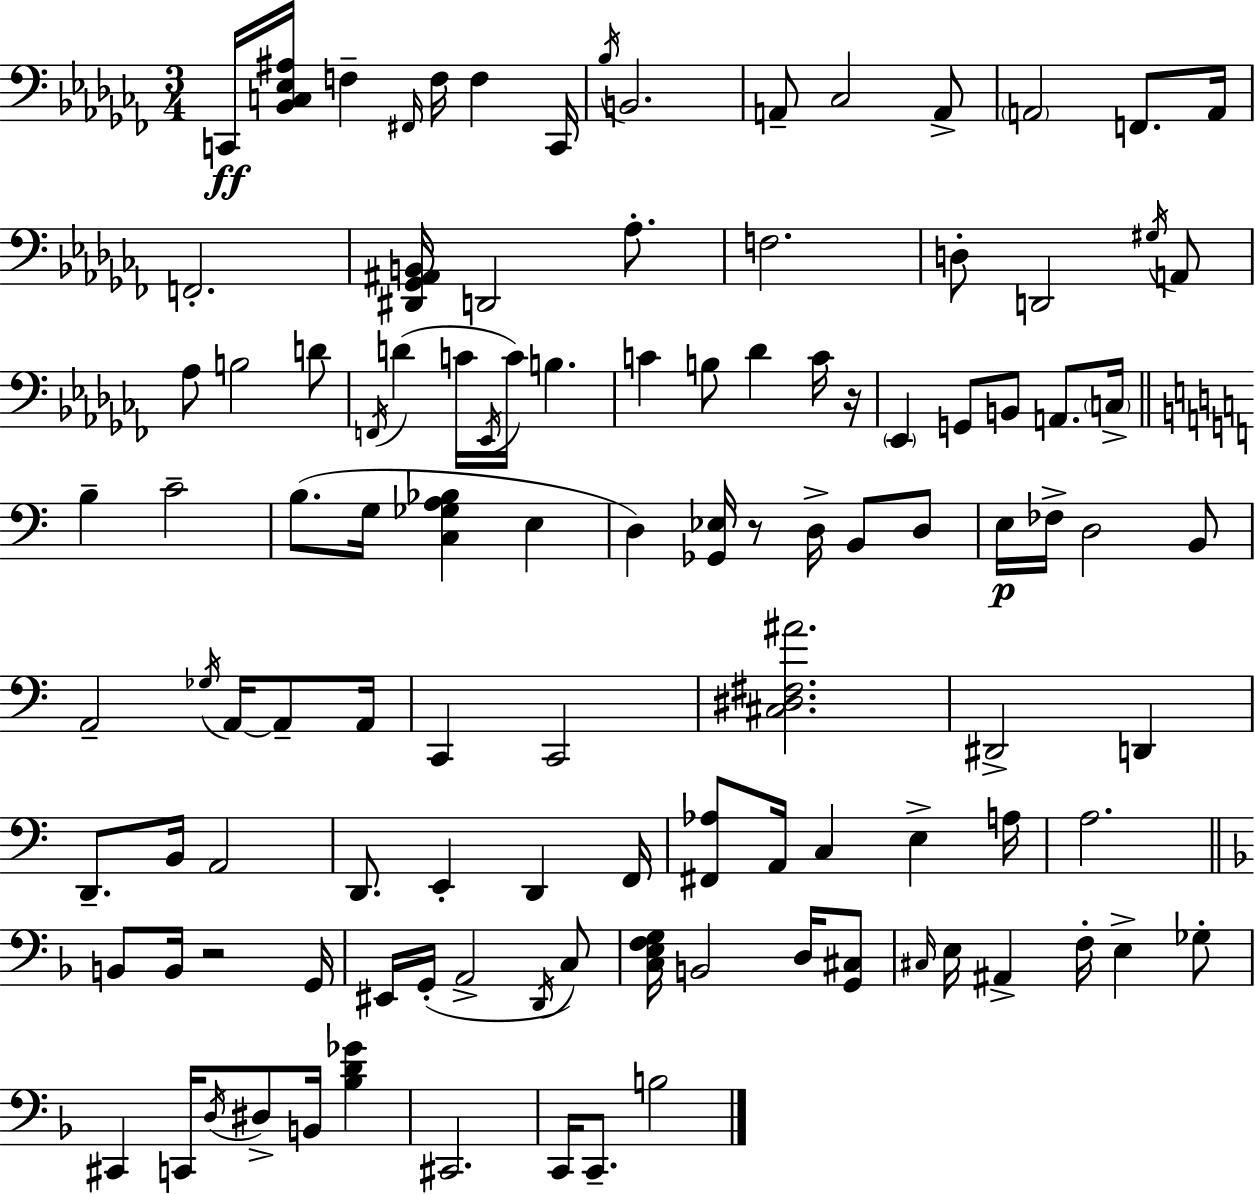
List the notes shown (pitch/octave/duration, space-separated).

C2/s [Bb2,C3,Eb3,A#3]/s F3/q {F#2/s} F3/s F3/q C2/s {Bb3/s} B2/h. A2/e Cb3/h A2/e A2/h F2/e. A2/s F2/h. [D#2,Gb2,A#2,B2]/s D2/h Ab3/e. F3/h. D3/e D2/h {G#3/s} A2/e Ab3/e B3/h D4/e {F2/s} D4/q C4/s {Eb2/s} C4/s B3/q. C4/q B3/e Db4/q C4/s R/s Eb2/q G2/e B2/e A2/e. C3/s B3/q C4/h B3/e. G3/s [C3,Gb3,A3,Bb3]/q E3/q D3/q [Gb2,Eb3]/s R/e D3/s B2/e D3/e E3/s Fb3/s D3/h B2/e A2/h {Gb3/s} A2/s A2/e A2/s C2/q C2/h [C#3,D#3,F#3,A#4]/h. D#2/h D2/q D2/e. B2/s A2/h D2/e. E2/q D2/q F2/s [F#2,Ab3]/e A2/s C3/q E3/q A3/s A3/h. B2/e B2/s R/h G2/s E#2/s G2/s A2/h {D2/s} C3/e [C3,E3,F3,G3]/s B2/h D3/s [G2,C#3]/e {C#3/s} E3/s A#2/q F3/s E3/q Gb3/e C#2/q C2/s {D3/s} D#3/e B2/s [Bb3,D4,Gb4]/q C#2/h. C2/s C2/e. B3/h